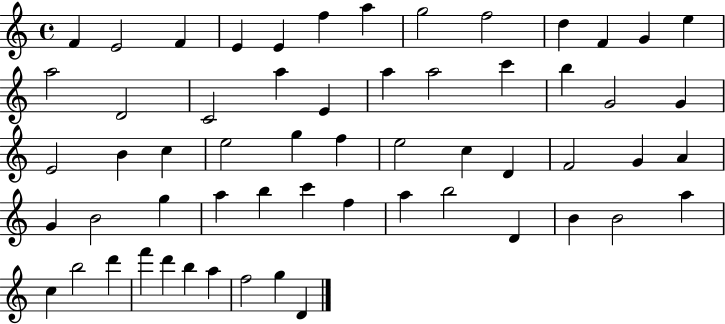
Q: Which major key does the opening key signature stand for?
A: C major